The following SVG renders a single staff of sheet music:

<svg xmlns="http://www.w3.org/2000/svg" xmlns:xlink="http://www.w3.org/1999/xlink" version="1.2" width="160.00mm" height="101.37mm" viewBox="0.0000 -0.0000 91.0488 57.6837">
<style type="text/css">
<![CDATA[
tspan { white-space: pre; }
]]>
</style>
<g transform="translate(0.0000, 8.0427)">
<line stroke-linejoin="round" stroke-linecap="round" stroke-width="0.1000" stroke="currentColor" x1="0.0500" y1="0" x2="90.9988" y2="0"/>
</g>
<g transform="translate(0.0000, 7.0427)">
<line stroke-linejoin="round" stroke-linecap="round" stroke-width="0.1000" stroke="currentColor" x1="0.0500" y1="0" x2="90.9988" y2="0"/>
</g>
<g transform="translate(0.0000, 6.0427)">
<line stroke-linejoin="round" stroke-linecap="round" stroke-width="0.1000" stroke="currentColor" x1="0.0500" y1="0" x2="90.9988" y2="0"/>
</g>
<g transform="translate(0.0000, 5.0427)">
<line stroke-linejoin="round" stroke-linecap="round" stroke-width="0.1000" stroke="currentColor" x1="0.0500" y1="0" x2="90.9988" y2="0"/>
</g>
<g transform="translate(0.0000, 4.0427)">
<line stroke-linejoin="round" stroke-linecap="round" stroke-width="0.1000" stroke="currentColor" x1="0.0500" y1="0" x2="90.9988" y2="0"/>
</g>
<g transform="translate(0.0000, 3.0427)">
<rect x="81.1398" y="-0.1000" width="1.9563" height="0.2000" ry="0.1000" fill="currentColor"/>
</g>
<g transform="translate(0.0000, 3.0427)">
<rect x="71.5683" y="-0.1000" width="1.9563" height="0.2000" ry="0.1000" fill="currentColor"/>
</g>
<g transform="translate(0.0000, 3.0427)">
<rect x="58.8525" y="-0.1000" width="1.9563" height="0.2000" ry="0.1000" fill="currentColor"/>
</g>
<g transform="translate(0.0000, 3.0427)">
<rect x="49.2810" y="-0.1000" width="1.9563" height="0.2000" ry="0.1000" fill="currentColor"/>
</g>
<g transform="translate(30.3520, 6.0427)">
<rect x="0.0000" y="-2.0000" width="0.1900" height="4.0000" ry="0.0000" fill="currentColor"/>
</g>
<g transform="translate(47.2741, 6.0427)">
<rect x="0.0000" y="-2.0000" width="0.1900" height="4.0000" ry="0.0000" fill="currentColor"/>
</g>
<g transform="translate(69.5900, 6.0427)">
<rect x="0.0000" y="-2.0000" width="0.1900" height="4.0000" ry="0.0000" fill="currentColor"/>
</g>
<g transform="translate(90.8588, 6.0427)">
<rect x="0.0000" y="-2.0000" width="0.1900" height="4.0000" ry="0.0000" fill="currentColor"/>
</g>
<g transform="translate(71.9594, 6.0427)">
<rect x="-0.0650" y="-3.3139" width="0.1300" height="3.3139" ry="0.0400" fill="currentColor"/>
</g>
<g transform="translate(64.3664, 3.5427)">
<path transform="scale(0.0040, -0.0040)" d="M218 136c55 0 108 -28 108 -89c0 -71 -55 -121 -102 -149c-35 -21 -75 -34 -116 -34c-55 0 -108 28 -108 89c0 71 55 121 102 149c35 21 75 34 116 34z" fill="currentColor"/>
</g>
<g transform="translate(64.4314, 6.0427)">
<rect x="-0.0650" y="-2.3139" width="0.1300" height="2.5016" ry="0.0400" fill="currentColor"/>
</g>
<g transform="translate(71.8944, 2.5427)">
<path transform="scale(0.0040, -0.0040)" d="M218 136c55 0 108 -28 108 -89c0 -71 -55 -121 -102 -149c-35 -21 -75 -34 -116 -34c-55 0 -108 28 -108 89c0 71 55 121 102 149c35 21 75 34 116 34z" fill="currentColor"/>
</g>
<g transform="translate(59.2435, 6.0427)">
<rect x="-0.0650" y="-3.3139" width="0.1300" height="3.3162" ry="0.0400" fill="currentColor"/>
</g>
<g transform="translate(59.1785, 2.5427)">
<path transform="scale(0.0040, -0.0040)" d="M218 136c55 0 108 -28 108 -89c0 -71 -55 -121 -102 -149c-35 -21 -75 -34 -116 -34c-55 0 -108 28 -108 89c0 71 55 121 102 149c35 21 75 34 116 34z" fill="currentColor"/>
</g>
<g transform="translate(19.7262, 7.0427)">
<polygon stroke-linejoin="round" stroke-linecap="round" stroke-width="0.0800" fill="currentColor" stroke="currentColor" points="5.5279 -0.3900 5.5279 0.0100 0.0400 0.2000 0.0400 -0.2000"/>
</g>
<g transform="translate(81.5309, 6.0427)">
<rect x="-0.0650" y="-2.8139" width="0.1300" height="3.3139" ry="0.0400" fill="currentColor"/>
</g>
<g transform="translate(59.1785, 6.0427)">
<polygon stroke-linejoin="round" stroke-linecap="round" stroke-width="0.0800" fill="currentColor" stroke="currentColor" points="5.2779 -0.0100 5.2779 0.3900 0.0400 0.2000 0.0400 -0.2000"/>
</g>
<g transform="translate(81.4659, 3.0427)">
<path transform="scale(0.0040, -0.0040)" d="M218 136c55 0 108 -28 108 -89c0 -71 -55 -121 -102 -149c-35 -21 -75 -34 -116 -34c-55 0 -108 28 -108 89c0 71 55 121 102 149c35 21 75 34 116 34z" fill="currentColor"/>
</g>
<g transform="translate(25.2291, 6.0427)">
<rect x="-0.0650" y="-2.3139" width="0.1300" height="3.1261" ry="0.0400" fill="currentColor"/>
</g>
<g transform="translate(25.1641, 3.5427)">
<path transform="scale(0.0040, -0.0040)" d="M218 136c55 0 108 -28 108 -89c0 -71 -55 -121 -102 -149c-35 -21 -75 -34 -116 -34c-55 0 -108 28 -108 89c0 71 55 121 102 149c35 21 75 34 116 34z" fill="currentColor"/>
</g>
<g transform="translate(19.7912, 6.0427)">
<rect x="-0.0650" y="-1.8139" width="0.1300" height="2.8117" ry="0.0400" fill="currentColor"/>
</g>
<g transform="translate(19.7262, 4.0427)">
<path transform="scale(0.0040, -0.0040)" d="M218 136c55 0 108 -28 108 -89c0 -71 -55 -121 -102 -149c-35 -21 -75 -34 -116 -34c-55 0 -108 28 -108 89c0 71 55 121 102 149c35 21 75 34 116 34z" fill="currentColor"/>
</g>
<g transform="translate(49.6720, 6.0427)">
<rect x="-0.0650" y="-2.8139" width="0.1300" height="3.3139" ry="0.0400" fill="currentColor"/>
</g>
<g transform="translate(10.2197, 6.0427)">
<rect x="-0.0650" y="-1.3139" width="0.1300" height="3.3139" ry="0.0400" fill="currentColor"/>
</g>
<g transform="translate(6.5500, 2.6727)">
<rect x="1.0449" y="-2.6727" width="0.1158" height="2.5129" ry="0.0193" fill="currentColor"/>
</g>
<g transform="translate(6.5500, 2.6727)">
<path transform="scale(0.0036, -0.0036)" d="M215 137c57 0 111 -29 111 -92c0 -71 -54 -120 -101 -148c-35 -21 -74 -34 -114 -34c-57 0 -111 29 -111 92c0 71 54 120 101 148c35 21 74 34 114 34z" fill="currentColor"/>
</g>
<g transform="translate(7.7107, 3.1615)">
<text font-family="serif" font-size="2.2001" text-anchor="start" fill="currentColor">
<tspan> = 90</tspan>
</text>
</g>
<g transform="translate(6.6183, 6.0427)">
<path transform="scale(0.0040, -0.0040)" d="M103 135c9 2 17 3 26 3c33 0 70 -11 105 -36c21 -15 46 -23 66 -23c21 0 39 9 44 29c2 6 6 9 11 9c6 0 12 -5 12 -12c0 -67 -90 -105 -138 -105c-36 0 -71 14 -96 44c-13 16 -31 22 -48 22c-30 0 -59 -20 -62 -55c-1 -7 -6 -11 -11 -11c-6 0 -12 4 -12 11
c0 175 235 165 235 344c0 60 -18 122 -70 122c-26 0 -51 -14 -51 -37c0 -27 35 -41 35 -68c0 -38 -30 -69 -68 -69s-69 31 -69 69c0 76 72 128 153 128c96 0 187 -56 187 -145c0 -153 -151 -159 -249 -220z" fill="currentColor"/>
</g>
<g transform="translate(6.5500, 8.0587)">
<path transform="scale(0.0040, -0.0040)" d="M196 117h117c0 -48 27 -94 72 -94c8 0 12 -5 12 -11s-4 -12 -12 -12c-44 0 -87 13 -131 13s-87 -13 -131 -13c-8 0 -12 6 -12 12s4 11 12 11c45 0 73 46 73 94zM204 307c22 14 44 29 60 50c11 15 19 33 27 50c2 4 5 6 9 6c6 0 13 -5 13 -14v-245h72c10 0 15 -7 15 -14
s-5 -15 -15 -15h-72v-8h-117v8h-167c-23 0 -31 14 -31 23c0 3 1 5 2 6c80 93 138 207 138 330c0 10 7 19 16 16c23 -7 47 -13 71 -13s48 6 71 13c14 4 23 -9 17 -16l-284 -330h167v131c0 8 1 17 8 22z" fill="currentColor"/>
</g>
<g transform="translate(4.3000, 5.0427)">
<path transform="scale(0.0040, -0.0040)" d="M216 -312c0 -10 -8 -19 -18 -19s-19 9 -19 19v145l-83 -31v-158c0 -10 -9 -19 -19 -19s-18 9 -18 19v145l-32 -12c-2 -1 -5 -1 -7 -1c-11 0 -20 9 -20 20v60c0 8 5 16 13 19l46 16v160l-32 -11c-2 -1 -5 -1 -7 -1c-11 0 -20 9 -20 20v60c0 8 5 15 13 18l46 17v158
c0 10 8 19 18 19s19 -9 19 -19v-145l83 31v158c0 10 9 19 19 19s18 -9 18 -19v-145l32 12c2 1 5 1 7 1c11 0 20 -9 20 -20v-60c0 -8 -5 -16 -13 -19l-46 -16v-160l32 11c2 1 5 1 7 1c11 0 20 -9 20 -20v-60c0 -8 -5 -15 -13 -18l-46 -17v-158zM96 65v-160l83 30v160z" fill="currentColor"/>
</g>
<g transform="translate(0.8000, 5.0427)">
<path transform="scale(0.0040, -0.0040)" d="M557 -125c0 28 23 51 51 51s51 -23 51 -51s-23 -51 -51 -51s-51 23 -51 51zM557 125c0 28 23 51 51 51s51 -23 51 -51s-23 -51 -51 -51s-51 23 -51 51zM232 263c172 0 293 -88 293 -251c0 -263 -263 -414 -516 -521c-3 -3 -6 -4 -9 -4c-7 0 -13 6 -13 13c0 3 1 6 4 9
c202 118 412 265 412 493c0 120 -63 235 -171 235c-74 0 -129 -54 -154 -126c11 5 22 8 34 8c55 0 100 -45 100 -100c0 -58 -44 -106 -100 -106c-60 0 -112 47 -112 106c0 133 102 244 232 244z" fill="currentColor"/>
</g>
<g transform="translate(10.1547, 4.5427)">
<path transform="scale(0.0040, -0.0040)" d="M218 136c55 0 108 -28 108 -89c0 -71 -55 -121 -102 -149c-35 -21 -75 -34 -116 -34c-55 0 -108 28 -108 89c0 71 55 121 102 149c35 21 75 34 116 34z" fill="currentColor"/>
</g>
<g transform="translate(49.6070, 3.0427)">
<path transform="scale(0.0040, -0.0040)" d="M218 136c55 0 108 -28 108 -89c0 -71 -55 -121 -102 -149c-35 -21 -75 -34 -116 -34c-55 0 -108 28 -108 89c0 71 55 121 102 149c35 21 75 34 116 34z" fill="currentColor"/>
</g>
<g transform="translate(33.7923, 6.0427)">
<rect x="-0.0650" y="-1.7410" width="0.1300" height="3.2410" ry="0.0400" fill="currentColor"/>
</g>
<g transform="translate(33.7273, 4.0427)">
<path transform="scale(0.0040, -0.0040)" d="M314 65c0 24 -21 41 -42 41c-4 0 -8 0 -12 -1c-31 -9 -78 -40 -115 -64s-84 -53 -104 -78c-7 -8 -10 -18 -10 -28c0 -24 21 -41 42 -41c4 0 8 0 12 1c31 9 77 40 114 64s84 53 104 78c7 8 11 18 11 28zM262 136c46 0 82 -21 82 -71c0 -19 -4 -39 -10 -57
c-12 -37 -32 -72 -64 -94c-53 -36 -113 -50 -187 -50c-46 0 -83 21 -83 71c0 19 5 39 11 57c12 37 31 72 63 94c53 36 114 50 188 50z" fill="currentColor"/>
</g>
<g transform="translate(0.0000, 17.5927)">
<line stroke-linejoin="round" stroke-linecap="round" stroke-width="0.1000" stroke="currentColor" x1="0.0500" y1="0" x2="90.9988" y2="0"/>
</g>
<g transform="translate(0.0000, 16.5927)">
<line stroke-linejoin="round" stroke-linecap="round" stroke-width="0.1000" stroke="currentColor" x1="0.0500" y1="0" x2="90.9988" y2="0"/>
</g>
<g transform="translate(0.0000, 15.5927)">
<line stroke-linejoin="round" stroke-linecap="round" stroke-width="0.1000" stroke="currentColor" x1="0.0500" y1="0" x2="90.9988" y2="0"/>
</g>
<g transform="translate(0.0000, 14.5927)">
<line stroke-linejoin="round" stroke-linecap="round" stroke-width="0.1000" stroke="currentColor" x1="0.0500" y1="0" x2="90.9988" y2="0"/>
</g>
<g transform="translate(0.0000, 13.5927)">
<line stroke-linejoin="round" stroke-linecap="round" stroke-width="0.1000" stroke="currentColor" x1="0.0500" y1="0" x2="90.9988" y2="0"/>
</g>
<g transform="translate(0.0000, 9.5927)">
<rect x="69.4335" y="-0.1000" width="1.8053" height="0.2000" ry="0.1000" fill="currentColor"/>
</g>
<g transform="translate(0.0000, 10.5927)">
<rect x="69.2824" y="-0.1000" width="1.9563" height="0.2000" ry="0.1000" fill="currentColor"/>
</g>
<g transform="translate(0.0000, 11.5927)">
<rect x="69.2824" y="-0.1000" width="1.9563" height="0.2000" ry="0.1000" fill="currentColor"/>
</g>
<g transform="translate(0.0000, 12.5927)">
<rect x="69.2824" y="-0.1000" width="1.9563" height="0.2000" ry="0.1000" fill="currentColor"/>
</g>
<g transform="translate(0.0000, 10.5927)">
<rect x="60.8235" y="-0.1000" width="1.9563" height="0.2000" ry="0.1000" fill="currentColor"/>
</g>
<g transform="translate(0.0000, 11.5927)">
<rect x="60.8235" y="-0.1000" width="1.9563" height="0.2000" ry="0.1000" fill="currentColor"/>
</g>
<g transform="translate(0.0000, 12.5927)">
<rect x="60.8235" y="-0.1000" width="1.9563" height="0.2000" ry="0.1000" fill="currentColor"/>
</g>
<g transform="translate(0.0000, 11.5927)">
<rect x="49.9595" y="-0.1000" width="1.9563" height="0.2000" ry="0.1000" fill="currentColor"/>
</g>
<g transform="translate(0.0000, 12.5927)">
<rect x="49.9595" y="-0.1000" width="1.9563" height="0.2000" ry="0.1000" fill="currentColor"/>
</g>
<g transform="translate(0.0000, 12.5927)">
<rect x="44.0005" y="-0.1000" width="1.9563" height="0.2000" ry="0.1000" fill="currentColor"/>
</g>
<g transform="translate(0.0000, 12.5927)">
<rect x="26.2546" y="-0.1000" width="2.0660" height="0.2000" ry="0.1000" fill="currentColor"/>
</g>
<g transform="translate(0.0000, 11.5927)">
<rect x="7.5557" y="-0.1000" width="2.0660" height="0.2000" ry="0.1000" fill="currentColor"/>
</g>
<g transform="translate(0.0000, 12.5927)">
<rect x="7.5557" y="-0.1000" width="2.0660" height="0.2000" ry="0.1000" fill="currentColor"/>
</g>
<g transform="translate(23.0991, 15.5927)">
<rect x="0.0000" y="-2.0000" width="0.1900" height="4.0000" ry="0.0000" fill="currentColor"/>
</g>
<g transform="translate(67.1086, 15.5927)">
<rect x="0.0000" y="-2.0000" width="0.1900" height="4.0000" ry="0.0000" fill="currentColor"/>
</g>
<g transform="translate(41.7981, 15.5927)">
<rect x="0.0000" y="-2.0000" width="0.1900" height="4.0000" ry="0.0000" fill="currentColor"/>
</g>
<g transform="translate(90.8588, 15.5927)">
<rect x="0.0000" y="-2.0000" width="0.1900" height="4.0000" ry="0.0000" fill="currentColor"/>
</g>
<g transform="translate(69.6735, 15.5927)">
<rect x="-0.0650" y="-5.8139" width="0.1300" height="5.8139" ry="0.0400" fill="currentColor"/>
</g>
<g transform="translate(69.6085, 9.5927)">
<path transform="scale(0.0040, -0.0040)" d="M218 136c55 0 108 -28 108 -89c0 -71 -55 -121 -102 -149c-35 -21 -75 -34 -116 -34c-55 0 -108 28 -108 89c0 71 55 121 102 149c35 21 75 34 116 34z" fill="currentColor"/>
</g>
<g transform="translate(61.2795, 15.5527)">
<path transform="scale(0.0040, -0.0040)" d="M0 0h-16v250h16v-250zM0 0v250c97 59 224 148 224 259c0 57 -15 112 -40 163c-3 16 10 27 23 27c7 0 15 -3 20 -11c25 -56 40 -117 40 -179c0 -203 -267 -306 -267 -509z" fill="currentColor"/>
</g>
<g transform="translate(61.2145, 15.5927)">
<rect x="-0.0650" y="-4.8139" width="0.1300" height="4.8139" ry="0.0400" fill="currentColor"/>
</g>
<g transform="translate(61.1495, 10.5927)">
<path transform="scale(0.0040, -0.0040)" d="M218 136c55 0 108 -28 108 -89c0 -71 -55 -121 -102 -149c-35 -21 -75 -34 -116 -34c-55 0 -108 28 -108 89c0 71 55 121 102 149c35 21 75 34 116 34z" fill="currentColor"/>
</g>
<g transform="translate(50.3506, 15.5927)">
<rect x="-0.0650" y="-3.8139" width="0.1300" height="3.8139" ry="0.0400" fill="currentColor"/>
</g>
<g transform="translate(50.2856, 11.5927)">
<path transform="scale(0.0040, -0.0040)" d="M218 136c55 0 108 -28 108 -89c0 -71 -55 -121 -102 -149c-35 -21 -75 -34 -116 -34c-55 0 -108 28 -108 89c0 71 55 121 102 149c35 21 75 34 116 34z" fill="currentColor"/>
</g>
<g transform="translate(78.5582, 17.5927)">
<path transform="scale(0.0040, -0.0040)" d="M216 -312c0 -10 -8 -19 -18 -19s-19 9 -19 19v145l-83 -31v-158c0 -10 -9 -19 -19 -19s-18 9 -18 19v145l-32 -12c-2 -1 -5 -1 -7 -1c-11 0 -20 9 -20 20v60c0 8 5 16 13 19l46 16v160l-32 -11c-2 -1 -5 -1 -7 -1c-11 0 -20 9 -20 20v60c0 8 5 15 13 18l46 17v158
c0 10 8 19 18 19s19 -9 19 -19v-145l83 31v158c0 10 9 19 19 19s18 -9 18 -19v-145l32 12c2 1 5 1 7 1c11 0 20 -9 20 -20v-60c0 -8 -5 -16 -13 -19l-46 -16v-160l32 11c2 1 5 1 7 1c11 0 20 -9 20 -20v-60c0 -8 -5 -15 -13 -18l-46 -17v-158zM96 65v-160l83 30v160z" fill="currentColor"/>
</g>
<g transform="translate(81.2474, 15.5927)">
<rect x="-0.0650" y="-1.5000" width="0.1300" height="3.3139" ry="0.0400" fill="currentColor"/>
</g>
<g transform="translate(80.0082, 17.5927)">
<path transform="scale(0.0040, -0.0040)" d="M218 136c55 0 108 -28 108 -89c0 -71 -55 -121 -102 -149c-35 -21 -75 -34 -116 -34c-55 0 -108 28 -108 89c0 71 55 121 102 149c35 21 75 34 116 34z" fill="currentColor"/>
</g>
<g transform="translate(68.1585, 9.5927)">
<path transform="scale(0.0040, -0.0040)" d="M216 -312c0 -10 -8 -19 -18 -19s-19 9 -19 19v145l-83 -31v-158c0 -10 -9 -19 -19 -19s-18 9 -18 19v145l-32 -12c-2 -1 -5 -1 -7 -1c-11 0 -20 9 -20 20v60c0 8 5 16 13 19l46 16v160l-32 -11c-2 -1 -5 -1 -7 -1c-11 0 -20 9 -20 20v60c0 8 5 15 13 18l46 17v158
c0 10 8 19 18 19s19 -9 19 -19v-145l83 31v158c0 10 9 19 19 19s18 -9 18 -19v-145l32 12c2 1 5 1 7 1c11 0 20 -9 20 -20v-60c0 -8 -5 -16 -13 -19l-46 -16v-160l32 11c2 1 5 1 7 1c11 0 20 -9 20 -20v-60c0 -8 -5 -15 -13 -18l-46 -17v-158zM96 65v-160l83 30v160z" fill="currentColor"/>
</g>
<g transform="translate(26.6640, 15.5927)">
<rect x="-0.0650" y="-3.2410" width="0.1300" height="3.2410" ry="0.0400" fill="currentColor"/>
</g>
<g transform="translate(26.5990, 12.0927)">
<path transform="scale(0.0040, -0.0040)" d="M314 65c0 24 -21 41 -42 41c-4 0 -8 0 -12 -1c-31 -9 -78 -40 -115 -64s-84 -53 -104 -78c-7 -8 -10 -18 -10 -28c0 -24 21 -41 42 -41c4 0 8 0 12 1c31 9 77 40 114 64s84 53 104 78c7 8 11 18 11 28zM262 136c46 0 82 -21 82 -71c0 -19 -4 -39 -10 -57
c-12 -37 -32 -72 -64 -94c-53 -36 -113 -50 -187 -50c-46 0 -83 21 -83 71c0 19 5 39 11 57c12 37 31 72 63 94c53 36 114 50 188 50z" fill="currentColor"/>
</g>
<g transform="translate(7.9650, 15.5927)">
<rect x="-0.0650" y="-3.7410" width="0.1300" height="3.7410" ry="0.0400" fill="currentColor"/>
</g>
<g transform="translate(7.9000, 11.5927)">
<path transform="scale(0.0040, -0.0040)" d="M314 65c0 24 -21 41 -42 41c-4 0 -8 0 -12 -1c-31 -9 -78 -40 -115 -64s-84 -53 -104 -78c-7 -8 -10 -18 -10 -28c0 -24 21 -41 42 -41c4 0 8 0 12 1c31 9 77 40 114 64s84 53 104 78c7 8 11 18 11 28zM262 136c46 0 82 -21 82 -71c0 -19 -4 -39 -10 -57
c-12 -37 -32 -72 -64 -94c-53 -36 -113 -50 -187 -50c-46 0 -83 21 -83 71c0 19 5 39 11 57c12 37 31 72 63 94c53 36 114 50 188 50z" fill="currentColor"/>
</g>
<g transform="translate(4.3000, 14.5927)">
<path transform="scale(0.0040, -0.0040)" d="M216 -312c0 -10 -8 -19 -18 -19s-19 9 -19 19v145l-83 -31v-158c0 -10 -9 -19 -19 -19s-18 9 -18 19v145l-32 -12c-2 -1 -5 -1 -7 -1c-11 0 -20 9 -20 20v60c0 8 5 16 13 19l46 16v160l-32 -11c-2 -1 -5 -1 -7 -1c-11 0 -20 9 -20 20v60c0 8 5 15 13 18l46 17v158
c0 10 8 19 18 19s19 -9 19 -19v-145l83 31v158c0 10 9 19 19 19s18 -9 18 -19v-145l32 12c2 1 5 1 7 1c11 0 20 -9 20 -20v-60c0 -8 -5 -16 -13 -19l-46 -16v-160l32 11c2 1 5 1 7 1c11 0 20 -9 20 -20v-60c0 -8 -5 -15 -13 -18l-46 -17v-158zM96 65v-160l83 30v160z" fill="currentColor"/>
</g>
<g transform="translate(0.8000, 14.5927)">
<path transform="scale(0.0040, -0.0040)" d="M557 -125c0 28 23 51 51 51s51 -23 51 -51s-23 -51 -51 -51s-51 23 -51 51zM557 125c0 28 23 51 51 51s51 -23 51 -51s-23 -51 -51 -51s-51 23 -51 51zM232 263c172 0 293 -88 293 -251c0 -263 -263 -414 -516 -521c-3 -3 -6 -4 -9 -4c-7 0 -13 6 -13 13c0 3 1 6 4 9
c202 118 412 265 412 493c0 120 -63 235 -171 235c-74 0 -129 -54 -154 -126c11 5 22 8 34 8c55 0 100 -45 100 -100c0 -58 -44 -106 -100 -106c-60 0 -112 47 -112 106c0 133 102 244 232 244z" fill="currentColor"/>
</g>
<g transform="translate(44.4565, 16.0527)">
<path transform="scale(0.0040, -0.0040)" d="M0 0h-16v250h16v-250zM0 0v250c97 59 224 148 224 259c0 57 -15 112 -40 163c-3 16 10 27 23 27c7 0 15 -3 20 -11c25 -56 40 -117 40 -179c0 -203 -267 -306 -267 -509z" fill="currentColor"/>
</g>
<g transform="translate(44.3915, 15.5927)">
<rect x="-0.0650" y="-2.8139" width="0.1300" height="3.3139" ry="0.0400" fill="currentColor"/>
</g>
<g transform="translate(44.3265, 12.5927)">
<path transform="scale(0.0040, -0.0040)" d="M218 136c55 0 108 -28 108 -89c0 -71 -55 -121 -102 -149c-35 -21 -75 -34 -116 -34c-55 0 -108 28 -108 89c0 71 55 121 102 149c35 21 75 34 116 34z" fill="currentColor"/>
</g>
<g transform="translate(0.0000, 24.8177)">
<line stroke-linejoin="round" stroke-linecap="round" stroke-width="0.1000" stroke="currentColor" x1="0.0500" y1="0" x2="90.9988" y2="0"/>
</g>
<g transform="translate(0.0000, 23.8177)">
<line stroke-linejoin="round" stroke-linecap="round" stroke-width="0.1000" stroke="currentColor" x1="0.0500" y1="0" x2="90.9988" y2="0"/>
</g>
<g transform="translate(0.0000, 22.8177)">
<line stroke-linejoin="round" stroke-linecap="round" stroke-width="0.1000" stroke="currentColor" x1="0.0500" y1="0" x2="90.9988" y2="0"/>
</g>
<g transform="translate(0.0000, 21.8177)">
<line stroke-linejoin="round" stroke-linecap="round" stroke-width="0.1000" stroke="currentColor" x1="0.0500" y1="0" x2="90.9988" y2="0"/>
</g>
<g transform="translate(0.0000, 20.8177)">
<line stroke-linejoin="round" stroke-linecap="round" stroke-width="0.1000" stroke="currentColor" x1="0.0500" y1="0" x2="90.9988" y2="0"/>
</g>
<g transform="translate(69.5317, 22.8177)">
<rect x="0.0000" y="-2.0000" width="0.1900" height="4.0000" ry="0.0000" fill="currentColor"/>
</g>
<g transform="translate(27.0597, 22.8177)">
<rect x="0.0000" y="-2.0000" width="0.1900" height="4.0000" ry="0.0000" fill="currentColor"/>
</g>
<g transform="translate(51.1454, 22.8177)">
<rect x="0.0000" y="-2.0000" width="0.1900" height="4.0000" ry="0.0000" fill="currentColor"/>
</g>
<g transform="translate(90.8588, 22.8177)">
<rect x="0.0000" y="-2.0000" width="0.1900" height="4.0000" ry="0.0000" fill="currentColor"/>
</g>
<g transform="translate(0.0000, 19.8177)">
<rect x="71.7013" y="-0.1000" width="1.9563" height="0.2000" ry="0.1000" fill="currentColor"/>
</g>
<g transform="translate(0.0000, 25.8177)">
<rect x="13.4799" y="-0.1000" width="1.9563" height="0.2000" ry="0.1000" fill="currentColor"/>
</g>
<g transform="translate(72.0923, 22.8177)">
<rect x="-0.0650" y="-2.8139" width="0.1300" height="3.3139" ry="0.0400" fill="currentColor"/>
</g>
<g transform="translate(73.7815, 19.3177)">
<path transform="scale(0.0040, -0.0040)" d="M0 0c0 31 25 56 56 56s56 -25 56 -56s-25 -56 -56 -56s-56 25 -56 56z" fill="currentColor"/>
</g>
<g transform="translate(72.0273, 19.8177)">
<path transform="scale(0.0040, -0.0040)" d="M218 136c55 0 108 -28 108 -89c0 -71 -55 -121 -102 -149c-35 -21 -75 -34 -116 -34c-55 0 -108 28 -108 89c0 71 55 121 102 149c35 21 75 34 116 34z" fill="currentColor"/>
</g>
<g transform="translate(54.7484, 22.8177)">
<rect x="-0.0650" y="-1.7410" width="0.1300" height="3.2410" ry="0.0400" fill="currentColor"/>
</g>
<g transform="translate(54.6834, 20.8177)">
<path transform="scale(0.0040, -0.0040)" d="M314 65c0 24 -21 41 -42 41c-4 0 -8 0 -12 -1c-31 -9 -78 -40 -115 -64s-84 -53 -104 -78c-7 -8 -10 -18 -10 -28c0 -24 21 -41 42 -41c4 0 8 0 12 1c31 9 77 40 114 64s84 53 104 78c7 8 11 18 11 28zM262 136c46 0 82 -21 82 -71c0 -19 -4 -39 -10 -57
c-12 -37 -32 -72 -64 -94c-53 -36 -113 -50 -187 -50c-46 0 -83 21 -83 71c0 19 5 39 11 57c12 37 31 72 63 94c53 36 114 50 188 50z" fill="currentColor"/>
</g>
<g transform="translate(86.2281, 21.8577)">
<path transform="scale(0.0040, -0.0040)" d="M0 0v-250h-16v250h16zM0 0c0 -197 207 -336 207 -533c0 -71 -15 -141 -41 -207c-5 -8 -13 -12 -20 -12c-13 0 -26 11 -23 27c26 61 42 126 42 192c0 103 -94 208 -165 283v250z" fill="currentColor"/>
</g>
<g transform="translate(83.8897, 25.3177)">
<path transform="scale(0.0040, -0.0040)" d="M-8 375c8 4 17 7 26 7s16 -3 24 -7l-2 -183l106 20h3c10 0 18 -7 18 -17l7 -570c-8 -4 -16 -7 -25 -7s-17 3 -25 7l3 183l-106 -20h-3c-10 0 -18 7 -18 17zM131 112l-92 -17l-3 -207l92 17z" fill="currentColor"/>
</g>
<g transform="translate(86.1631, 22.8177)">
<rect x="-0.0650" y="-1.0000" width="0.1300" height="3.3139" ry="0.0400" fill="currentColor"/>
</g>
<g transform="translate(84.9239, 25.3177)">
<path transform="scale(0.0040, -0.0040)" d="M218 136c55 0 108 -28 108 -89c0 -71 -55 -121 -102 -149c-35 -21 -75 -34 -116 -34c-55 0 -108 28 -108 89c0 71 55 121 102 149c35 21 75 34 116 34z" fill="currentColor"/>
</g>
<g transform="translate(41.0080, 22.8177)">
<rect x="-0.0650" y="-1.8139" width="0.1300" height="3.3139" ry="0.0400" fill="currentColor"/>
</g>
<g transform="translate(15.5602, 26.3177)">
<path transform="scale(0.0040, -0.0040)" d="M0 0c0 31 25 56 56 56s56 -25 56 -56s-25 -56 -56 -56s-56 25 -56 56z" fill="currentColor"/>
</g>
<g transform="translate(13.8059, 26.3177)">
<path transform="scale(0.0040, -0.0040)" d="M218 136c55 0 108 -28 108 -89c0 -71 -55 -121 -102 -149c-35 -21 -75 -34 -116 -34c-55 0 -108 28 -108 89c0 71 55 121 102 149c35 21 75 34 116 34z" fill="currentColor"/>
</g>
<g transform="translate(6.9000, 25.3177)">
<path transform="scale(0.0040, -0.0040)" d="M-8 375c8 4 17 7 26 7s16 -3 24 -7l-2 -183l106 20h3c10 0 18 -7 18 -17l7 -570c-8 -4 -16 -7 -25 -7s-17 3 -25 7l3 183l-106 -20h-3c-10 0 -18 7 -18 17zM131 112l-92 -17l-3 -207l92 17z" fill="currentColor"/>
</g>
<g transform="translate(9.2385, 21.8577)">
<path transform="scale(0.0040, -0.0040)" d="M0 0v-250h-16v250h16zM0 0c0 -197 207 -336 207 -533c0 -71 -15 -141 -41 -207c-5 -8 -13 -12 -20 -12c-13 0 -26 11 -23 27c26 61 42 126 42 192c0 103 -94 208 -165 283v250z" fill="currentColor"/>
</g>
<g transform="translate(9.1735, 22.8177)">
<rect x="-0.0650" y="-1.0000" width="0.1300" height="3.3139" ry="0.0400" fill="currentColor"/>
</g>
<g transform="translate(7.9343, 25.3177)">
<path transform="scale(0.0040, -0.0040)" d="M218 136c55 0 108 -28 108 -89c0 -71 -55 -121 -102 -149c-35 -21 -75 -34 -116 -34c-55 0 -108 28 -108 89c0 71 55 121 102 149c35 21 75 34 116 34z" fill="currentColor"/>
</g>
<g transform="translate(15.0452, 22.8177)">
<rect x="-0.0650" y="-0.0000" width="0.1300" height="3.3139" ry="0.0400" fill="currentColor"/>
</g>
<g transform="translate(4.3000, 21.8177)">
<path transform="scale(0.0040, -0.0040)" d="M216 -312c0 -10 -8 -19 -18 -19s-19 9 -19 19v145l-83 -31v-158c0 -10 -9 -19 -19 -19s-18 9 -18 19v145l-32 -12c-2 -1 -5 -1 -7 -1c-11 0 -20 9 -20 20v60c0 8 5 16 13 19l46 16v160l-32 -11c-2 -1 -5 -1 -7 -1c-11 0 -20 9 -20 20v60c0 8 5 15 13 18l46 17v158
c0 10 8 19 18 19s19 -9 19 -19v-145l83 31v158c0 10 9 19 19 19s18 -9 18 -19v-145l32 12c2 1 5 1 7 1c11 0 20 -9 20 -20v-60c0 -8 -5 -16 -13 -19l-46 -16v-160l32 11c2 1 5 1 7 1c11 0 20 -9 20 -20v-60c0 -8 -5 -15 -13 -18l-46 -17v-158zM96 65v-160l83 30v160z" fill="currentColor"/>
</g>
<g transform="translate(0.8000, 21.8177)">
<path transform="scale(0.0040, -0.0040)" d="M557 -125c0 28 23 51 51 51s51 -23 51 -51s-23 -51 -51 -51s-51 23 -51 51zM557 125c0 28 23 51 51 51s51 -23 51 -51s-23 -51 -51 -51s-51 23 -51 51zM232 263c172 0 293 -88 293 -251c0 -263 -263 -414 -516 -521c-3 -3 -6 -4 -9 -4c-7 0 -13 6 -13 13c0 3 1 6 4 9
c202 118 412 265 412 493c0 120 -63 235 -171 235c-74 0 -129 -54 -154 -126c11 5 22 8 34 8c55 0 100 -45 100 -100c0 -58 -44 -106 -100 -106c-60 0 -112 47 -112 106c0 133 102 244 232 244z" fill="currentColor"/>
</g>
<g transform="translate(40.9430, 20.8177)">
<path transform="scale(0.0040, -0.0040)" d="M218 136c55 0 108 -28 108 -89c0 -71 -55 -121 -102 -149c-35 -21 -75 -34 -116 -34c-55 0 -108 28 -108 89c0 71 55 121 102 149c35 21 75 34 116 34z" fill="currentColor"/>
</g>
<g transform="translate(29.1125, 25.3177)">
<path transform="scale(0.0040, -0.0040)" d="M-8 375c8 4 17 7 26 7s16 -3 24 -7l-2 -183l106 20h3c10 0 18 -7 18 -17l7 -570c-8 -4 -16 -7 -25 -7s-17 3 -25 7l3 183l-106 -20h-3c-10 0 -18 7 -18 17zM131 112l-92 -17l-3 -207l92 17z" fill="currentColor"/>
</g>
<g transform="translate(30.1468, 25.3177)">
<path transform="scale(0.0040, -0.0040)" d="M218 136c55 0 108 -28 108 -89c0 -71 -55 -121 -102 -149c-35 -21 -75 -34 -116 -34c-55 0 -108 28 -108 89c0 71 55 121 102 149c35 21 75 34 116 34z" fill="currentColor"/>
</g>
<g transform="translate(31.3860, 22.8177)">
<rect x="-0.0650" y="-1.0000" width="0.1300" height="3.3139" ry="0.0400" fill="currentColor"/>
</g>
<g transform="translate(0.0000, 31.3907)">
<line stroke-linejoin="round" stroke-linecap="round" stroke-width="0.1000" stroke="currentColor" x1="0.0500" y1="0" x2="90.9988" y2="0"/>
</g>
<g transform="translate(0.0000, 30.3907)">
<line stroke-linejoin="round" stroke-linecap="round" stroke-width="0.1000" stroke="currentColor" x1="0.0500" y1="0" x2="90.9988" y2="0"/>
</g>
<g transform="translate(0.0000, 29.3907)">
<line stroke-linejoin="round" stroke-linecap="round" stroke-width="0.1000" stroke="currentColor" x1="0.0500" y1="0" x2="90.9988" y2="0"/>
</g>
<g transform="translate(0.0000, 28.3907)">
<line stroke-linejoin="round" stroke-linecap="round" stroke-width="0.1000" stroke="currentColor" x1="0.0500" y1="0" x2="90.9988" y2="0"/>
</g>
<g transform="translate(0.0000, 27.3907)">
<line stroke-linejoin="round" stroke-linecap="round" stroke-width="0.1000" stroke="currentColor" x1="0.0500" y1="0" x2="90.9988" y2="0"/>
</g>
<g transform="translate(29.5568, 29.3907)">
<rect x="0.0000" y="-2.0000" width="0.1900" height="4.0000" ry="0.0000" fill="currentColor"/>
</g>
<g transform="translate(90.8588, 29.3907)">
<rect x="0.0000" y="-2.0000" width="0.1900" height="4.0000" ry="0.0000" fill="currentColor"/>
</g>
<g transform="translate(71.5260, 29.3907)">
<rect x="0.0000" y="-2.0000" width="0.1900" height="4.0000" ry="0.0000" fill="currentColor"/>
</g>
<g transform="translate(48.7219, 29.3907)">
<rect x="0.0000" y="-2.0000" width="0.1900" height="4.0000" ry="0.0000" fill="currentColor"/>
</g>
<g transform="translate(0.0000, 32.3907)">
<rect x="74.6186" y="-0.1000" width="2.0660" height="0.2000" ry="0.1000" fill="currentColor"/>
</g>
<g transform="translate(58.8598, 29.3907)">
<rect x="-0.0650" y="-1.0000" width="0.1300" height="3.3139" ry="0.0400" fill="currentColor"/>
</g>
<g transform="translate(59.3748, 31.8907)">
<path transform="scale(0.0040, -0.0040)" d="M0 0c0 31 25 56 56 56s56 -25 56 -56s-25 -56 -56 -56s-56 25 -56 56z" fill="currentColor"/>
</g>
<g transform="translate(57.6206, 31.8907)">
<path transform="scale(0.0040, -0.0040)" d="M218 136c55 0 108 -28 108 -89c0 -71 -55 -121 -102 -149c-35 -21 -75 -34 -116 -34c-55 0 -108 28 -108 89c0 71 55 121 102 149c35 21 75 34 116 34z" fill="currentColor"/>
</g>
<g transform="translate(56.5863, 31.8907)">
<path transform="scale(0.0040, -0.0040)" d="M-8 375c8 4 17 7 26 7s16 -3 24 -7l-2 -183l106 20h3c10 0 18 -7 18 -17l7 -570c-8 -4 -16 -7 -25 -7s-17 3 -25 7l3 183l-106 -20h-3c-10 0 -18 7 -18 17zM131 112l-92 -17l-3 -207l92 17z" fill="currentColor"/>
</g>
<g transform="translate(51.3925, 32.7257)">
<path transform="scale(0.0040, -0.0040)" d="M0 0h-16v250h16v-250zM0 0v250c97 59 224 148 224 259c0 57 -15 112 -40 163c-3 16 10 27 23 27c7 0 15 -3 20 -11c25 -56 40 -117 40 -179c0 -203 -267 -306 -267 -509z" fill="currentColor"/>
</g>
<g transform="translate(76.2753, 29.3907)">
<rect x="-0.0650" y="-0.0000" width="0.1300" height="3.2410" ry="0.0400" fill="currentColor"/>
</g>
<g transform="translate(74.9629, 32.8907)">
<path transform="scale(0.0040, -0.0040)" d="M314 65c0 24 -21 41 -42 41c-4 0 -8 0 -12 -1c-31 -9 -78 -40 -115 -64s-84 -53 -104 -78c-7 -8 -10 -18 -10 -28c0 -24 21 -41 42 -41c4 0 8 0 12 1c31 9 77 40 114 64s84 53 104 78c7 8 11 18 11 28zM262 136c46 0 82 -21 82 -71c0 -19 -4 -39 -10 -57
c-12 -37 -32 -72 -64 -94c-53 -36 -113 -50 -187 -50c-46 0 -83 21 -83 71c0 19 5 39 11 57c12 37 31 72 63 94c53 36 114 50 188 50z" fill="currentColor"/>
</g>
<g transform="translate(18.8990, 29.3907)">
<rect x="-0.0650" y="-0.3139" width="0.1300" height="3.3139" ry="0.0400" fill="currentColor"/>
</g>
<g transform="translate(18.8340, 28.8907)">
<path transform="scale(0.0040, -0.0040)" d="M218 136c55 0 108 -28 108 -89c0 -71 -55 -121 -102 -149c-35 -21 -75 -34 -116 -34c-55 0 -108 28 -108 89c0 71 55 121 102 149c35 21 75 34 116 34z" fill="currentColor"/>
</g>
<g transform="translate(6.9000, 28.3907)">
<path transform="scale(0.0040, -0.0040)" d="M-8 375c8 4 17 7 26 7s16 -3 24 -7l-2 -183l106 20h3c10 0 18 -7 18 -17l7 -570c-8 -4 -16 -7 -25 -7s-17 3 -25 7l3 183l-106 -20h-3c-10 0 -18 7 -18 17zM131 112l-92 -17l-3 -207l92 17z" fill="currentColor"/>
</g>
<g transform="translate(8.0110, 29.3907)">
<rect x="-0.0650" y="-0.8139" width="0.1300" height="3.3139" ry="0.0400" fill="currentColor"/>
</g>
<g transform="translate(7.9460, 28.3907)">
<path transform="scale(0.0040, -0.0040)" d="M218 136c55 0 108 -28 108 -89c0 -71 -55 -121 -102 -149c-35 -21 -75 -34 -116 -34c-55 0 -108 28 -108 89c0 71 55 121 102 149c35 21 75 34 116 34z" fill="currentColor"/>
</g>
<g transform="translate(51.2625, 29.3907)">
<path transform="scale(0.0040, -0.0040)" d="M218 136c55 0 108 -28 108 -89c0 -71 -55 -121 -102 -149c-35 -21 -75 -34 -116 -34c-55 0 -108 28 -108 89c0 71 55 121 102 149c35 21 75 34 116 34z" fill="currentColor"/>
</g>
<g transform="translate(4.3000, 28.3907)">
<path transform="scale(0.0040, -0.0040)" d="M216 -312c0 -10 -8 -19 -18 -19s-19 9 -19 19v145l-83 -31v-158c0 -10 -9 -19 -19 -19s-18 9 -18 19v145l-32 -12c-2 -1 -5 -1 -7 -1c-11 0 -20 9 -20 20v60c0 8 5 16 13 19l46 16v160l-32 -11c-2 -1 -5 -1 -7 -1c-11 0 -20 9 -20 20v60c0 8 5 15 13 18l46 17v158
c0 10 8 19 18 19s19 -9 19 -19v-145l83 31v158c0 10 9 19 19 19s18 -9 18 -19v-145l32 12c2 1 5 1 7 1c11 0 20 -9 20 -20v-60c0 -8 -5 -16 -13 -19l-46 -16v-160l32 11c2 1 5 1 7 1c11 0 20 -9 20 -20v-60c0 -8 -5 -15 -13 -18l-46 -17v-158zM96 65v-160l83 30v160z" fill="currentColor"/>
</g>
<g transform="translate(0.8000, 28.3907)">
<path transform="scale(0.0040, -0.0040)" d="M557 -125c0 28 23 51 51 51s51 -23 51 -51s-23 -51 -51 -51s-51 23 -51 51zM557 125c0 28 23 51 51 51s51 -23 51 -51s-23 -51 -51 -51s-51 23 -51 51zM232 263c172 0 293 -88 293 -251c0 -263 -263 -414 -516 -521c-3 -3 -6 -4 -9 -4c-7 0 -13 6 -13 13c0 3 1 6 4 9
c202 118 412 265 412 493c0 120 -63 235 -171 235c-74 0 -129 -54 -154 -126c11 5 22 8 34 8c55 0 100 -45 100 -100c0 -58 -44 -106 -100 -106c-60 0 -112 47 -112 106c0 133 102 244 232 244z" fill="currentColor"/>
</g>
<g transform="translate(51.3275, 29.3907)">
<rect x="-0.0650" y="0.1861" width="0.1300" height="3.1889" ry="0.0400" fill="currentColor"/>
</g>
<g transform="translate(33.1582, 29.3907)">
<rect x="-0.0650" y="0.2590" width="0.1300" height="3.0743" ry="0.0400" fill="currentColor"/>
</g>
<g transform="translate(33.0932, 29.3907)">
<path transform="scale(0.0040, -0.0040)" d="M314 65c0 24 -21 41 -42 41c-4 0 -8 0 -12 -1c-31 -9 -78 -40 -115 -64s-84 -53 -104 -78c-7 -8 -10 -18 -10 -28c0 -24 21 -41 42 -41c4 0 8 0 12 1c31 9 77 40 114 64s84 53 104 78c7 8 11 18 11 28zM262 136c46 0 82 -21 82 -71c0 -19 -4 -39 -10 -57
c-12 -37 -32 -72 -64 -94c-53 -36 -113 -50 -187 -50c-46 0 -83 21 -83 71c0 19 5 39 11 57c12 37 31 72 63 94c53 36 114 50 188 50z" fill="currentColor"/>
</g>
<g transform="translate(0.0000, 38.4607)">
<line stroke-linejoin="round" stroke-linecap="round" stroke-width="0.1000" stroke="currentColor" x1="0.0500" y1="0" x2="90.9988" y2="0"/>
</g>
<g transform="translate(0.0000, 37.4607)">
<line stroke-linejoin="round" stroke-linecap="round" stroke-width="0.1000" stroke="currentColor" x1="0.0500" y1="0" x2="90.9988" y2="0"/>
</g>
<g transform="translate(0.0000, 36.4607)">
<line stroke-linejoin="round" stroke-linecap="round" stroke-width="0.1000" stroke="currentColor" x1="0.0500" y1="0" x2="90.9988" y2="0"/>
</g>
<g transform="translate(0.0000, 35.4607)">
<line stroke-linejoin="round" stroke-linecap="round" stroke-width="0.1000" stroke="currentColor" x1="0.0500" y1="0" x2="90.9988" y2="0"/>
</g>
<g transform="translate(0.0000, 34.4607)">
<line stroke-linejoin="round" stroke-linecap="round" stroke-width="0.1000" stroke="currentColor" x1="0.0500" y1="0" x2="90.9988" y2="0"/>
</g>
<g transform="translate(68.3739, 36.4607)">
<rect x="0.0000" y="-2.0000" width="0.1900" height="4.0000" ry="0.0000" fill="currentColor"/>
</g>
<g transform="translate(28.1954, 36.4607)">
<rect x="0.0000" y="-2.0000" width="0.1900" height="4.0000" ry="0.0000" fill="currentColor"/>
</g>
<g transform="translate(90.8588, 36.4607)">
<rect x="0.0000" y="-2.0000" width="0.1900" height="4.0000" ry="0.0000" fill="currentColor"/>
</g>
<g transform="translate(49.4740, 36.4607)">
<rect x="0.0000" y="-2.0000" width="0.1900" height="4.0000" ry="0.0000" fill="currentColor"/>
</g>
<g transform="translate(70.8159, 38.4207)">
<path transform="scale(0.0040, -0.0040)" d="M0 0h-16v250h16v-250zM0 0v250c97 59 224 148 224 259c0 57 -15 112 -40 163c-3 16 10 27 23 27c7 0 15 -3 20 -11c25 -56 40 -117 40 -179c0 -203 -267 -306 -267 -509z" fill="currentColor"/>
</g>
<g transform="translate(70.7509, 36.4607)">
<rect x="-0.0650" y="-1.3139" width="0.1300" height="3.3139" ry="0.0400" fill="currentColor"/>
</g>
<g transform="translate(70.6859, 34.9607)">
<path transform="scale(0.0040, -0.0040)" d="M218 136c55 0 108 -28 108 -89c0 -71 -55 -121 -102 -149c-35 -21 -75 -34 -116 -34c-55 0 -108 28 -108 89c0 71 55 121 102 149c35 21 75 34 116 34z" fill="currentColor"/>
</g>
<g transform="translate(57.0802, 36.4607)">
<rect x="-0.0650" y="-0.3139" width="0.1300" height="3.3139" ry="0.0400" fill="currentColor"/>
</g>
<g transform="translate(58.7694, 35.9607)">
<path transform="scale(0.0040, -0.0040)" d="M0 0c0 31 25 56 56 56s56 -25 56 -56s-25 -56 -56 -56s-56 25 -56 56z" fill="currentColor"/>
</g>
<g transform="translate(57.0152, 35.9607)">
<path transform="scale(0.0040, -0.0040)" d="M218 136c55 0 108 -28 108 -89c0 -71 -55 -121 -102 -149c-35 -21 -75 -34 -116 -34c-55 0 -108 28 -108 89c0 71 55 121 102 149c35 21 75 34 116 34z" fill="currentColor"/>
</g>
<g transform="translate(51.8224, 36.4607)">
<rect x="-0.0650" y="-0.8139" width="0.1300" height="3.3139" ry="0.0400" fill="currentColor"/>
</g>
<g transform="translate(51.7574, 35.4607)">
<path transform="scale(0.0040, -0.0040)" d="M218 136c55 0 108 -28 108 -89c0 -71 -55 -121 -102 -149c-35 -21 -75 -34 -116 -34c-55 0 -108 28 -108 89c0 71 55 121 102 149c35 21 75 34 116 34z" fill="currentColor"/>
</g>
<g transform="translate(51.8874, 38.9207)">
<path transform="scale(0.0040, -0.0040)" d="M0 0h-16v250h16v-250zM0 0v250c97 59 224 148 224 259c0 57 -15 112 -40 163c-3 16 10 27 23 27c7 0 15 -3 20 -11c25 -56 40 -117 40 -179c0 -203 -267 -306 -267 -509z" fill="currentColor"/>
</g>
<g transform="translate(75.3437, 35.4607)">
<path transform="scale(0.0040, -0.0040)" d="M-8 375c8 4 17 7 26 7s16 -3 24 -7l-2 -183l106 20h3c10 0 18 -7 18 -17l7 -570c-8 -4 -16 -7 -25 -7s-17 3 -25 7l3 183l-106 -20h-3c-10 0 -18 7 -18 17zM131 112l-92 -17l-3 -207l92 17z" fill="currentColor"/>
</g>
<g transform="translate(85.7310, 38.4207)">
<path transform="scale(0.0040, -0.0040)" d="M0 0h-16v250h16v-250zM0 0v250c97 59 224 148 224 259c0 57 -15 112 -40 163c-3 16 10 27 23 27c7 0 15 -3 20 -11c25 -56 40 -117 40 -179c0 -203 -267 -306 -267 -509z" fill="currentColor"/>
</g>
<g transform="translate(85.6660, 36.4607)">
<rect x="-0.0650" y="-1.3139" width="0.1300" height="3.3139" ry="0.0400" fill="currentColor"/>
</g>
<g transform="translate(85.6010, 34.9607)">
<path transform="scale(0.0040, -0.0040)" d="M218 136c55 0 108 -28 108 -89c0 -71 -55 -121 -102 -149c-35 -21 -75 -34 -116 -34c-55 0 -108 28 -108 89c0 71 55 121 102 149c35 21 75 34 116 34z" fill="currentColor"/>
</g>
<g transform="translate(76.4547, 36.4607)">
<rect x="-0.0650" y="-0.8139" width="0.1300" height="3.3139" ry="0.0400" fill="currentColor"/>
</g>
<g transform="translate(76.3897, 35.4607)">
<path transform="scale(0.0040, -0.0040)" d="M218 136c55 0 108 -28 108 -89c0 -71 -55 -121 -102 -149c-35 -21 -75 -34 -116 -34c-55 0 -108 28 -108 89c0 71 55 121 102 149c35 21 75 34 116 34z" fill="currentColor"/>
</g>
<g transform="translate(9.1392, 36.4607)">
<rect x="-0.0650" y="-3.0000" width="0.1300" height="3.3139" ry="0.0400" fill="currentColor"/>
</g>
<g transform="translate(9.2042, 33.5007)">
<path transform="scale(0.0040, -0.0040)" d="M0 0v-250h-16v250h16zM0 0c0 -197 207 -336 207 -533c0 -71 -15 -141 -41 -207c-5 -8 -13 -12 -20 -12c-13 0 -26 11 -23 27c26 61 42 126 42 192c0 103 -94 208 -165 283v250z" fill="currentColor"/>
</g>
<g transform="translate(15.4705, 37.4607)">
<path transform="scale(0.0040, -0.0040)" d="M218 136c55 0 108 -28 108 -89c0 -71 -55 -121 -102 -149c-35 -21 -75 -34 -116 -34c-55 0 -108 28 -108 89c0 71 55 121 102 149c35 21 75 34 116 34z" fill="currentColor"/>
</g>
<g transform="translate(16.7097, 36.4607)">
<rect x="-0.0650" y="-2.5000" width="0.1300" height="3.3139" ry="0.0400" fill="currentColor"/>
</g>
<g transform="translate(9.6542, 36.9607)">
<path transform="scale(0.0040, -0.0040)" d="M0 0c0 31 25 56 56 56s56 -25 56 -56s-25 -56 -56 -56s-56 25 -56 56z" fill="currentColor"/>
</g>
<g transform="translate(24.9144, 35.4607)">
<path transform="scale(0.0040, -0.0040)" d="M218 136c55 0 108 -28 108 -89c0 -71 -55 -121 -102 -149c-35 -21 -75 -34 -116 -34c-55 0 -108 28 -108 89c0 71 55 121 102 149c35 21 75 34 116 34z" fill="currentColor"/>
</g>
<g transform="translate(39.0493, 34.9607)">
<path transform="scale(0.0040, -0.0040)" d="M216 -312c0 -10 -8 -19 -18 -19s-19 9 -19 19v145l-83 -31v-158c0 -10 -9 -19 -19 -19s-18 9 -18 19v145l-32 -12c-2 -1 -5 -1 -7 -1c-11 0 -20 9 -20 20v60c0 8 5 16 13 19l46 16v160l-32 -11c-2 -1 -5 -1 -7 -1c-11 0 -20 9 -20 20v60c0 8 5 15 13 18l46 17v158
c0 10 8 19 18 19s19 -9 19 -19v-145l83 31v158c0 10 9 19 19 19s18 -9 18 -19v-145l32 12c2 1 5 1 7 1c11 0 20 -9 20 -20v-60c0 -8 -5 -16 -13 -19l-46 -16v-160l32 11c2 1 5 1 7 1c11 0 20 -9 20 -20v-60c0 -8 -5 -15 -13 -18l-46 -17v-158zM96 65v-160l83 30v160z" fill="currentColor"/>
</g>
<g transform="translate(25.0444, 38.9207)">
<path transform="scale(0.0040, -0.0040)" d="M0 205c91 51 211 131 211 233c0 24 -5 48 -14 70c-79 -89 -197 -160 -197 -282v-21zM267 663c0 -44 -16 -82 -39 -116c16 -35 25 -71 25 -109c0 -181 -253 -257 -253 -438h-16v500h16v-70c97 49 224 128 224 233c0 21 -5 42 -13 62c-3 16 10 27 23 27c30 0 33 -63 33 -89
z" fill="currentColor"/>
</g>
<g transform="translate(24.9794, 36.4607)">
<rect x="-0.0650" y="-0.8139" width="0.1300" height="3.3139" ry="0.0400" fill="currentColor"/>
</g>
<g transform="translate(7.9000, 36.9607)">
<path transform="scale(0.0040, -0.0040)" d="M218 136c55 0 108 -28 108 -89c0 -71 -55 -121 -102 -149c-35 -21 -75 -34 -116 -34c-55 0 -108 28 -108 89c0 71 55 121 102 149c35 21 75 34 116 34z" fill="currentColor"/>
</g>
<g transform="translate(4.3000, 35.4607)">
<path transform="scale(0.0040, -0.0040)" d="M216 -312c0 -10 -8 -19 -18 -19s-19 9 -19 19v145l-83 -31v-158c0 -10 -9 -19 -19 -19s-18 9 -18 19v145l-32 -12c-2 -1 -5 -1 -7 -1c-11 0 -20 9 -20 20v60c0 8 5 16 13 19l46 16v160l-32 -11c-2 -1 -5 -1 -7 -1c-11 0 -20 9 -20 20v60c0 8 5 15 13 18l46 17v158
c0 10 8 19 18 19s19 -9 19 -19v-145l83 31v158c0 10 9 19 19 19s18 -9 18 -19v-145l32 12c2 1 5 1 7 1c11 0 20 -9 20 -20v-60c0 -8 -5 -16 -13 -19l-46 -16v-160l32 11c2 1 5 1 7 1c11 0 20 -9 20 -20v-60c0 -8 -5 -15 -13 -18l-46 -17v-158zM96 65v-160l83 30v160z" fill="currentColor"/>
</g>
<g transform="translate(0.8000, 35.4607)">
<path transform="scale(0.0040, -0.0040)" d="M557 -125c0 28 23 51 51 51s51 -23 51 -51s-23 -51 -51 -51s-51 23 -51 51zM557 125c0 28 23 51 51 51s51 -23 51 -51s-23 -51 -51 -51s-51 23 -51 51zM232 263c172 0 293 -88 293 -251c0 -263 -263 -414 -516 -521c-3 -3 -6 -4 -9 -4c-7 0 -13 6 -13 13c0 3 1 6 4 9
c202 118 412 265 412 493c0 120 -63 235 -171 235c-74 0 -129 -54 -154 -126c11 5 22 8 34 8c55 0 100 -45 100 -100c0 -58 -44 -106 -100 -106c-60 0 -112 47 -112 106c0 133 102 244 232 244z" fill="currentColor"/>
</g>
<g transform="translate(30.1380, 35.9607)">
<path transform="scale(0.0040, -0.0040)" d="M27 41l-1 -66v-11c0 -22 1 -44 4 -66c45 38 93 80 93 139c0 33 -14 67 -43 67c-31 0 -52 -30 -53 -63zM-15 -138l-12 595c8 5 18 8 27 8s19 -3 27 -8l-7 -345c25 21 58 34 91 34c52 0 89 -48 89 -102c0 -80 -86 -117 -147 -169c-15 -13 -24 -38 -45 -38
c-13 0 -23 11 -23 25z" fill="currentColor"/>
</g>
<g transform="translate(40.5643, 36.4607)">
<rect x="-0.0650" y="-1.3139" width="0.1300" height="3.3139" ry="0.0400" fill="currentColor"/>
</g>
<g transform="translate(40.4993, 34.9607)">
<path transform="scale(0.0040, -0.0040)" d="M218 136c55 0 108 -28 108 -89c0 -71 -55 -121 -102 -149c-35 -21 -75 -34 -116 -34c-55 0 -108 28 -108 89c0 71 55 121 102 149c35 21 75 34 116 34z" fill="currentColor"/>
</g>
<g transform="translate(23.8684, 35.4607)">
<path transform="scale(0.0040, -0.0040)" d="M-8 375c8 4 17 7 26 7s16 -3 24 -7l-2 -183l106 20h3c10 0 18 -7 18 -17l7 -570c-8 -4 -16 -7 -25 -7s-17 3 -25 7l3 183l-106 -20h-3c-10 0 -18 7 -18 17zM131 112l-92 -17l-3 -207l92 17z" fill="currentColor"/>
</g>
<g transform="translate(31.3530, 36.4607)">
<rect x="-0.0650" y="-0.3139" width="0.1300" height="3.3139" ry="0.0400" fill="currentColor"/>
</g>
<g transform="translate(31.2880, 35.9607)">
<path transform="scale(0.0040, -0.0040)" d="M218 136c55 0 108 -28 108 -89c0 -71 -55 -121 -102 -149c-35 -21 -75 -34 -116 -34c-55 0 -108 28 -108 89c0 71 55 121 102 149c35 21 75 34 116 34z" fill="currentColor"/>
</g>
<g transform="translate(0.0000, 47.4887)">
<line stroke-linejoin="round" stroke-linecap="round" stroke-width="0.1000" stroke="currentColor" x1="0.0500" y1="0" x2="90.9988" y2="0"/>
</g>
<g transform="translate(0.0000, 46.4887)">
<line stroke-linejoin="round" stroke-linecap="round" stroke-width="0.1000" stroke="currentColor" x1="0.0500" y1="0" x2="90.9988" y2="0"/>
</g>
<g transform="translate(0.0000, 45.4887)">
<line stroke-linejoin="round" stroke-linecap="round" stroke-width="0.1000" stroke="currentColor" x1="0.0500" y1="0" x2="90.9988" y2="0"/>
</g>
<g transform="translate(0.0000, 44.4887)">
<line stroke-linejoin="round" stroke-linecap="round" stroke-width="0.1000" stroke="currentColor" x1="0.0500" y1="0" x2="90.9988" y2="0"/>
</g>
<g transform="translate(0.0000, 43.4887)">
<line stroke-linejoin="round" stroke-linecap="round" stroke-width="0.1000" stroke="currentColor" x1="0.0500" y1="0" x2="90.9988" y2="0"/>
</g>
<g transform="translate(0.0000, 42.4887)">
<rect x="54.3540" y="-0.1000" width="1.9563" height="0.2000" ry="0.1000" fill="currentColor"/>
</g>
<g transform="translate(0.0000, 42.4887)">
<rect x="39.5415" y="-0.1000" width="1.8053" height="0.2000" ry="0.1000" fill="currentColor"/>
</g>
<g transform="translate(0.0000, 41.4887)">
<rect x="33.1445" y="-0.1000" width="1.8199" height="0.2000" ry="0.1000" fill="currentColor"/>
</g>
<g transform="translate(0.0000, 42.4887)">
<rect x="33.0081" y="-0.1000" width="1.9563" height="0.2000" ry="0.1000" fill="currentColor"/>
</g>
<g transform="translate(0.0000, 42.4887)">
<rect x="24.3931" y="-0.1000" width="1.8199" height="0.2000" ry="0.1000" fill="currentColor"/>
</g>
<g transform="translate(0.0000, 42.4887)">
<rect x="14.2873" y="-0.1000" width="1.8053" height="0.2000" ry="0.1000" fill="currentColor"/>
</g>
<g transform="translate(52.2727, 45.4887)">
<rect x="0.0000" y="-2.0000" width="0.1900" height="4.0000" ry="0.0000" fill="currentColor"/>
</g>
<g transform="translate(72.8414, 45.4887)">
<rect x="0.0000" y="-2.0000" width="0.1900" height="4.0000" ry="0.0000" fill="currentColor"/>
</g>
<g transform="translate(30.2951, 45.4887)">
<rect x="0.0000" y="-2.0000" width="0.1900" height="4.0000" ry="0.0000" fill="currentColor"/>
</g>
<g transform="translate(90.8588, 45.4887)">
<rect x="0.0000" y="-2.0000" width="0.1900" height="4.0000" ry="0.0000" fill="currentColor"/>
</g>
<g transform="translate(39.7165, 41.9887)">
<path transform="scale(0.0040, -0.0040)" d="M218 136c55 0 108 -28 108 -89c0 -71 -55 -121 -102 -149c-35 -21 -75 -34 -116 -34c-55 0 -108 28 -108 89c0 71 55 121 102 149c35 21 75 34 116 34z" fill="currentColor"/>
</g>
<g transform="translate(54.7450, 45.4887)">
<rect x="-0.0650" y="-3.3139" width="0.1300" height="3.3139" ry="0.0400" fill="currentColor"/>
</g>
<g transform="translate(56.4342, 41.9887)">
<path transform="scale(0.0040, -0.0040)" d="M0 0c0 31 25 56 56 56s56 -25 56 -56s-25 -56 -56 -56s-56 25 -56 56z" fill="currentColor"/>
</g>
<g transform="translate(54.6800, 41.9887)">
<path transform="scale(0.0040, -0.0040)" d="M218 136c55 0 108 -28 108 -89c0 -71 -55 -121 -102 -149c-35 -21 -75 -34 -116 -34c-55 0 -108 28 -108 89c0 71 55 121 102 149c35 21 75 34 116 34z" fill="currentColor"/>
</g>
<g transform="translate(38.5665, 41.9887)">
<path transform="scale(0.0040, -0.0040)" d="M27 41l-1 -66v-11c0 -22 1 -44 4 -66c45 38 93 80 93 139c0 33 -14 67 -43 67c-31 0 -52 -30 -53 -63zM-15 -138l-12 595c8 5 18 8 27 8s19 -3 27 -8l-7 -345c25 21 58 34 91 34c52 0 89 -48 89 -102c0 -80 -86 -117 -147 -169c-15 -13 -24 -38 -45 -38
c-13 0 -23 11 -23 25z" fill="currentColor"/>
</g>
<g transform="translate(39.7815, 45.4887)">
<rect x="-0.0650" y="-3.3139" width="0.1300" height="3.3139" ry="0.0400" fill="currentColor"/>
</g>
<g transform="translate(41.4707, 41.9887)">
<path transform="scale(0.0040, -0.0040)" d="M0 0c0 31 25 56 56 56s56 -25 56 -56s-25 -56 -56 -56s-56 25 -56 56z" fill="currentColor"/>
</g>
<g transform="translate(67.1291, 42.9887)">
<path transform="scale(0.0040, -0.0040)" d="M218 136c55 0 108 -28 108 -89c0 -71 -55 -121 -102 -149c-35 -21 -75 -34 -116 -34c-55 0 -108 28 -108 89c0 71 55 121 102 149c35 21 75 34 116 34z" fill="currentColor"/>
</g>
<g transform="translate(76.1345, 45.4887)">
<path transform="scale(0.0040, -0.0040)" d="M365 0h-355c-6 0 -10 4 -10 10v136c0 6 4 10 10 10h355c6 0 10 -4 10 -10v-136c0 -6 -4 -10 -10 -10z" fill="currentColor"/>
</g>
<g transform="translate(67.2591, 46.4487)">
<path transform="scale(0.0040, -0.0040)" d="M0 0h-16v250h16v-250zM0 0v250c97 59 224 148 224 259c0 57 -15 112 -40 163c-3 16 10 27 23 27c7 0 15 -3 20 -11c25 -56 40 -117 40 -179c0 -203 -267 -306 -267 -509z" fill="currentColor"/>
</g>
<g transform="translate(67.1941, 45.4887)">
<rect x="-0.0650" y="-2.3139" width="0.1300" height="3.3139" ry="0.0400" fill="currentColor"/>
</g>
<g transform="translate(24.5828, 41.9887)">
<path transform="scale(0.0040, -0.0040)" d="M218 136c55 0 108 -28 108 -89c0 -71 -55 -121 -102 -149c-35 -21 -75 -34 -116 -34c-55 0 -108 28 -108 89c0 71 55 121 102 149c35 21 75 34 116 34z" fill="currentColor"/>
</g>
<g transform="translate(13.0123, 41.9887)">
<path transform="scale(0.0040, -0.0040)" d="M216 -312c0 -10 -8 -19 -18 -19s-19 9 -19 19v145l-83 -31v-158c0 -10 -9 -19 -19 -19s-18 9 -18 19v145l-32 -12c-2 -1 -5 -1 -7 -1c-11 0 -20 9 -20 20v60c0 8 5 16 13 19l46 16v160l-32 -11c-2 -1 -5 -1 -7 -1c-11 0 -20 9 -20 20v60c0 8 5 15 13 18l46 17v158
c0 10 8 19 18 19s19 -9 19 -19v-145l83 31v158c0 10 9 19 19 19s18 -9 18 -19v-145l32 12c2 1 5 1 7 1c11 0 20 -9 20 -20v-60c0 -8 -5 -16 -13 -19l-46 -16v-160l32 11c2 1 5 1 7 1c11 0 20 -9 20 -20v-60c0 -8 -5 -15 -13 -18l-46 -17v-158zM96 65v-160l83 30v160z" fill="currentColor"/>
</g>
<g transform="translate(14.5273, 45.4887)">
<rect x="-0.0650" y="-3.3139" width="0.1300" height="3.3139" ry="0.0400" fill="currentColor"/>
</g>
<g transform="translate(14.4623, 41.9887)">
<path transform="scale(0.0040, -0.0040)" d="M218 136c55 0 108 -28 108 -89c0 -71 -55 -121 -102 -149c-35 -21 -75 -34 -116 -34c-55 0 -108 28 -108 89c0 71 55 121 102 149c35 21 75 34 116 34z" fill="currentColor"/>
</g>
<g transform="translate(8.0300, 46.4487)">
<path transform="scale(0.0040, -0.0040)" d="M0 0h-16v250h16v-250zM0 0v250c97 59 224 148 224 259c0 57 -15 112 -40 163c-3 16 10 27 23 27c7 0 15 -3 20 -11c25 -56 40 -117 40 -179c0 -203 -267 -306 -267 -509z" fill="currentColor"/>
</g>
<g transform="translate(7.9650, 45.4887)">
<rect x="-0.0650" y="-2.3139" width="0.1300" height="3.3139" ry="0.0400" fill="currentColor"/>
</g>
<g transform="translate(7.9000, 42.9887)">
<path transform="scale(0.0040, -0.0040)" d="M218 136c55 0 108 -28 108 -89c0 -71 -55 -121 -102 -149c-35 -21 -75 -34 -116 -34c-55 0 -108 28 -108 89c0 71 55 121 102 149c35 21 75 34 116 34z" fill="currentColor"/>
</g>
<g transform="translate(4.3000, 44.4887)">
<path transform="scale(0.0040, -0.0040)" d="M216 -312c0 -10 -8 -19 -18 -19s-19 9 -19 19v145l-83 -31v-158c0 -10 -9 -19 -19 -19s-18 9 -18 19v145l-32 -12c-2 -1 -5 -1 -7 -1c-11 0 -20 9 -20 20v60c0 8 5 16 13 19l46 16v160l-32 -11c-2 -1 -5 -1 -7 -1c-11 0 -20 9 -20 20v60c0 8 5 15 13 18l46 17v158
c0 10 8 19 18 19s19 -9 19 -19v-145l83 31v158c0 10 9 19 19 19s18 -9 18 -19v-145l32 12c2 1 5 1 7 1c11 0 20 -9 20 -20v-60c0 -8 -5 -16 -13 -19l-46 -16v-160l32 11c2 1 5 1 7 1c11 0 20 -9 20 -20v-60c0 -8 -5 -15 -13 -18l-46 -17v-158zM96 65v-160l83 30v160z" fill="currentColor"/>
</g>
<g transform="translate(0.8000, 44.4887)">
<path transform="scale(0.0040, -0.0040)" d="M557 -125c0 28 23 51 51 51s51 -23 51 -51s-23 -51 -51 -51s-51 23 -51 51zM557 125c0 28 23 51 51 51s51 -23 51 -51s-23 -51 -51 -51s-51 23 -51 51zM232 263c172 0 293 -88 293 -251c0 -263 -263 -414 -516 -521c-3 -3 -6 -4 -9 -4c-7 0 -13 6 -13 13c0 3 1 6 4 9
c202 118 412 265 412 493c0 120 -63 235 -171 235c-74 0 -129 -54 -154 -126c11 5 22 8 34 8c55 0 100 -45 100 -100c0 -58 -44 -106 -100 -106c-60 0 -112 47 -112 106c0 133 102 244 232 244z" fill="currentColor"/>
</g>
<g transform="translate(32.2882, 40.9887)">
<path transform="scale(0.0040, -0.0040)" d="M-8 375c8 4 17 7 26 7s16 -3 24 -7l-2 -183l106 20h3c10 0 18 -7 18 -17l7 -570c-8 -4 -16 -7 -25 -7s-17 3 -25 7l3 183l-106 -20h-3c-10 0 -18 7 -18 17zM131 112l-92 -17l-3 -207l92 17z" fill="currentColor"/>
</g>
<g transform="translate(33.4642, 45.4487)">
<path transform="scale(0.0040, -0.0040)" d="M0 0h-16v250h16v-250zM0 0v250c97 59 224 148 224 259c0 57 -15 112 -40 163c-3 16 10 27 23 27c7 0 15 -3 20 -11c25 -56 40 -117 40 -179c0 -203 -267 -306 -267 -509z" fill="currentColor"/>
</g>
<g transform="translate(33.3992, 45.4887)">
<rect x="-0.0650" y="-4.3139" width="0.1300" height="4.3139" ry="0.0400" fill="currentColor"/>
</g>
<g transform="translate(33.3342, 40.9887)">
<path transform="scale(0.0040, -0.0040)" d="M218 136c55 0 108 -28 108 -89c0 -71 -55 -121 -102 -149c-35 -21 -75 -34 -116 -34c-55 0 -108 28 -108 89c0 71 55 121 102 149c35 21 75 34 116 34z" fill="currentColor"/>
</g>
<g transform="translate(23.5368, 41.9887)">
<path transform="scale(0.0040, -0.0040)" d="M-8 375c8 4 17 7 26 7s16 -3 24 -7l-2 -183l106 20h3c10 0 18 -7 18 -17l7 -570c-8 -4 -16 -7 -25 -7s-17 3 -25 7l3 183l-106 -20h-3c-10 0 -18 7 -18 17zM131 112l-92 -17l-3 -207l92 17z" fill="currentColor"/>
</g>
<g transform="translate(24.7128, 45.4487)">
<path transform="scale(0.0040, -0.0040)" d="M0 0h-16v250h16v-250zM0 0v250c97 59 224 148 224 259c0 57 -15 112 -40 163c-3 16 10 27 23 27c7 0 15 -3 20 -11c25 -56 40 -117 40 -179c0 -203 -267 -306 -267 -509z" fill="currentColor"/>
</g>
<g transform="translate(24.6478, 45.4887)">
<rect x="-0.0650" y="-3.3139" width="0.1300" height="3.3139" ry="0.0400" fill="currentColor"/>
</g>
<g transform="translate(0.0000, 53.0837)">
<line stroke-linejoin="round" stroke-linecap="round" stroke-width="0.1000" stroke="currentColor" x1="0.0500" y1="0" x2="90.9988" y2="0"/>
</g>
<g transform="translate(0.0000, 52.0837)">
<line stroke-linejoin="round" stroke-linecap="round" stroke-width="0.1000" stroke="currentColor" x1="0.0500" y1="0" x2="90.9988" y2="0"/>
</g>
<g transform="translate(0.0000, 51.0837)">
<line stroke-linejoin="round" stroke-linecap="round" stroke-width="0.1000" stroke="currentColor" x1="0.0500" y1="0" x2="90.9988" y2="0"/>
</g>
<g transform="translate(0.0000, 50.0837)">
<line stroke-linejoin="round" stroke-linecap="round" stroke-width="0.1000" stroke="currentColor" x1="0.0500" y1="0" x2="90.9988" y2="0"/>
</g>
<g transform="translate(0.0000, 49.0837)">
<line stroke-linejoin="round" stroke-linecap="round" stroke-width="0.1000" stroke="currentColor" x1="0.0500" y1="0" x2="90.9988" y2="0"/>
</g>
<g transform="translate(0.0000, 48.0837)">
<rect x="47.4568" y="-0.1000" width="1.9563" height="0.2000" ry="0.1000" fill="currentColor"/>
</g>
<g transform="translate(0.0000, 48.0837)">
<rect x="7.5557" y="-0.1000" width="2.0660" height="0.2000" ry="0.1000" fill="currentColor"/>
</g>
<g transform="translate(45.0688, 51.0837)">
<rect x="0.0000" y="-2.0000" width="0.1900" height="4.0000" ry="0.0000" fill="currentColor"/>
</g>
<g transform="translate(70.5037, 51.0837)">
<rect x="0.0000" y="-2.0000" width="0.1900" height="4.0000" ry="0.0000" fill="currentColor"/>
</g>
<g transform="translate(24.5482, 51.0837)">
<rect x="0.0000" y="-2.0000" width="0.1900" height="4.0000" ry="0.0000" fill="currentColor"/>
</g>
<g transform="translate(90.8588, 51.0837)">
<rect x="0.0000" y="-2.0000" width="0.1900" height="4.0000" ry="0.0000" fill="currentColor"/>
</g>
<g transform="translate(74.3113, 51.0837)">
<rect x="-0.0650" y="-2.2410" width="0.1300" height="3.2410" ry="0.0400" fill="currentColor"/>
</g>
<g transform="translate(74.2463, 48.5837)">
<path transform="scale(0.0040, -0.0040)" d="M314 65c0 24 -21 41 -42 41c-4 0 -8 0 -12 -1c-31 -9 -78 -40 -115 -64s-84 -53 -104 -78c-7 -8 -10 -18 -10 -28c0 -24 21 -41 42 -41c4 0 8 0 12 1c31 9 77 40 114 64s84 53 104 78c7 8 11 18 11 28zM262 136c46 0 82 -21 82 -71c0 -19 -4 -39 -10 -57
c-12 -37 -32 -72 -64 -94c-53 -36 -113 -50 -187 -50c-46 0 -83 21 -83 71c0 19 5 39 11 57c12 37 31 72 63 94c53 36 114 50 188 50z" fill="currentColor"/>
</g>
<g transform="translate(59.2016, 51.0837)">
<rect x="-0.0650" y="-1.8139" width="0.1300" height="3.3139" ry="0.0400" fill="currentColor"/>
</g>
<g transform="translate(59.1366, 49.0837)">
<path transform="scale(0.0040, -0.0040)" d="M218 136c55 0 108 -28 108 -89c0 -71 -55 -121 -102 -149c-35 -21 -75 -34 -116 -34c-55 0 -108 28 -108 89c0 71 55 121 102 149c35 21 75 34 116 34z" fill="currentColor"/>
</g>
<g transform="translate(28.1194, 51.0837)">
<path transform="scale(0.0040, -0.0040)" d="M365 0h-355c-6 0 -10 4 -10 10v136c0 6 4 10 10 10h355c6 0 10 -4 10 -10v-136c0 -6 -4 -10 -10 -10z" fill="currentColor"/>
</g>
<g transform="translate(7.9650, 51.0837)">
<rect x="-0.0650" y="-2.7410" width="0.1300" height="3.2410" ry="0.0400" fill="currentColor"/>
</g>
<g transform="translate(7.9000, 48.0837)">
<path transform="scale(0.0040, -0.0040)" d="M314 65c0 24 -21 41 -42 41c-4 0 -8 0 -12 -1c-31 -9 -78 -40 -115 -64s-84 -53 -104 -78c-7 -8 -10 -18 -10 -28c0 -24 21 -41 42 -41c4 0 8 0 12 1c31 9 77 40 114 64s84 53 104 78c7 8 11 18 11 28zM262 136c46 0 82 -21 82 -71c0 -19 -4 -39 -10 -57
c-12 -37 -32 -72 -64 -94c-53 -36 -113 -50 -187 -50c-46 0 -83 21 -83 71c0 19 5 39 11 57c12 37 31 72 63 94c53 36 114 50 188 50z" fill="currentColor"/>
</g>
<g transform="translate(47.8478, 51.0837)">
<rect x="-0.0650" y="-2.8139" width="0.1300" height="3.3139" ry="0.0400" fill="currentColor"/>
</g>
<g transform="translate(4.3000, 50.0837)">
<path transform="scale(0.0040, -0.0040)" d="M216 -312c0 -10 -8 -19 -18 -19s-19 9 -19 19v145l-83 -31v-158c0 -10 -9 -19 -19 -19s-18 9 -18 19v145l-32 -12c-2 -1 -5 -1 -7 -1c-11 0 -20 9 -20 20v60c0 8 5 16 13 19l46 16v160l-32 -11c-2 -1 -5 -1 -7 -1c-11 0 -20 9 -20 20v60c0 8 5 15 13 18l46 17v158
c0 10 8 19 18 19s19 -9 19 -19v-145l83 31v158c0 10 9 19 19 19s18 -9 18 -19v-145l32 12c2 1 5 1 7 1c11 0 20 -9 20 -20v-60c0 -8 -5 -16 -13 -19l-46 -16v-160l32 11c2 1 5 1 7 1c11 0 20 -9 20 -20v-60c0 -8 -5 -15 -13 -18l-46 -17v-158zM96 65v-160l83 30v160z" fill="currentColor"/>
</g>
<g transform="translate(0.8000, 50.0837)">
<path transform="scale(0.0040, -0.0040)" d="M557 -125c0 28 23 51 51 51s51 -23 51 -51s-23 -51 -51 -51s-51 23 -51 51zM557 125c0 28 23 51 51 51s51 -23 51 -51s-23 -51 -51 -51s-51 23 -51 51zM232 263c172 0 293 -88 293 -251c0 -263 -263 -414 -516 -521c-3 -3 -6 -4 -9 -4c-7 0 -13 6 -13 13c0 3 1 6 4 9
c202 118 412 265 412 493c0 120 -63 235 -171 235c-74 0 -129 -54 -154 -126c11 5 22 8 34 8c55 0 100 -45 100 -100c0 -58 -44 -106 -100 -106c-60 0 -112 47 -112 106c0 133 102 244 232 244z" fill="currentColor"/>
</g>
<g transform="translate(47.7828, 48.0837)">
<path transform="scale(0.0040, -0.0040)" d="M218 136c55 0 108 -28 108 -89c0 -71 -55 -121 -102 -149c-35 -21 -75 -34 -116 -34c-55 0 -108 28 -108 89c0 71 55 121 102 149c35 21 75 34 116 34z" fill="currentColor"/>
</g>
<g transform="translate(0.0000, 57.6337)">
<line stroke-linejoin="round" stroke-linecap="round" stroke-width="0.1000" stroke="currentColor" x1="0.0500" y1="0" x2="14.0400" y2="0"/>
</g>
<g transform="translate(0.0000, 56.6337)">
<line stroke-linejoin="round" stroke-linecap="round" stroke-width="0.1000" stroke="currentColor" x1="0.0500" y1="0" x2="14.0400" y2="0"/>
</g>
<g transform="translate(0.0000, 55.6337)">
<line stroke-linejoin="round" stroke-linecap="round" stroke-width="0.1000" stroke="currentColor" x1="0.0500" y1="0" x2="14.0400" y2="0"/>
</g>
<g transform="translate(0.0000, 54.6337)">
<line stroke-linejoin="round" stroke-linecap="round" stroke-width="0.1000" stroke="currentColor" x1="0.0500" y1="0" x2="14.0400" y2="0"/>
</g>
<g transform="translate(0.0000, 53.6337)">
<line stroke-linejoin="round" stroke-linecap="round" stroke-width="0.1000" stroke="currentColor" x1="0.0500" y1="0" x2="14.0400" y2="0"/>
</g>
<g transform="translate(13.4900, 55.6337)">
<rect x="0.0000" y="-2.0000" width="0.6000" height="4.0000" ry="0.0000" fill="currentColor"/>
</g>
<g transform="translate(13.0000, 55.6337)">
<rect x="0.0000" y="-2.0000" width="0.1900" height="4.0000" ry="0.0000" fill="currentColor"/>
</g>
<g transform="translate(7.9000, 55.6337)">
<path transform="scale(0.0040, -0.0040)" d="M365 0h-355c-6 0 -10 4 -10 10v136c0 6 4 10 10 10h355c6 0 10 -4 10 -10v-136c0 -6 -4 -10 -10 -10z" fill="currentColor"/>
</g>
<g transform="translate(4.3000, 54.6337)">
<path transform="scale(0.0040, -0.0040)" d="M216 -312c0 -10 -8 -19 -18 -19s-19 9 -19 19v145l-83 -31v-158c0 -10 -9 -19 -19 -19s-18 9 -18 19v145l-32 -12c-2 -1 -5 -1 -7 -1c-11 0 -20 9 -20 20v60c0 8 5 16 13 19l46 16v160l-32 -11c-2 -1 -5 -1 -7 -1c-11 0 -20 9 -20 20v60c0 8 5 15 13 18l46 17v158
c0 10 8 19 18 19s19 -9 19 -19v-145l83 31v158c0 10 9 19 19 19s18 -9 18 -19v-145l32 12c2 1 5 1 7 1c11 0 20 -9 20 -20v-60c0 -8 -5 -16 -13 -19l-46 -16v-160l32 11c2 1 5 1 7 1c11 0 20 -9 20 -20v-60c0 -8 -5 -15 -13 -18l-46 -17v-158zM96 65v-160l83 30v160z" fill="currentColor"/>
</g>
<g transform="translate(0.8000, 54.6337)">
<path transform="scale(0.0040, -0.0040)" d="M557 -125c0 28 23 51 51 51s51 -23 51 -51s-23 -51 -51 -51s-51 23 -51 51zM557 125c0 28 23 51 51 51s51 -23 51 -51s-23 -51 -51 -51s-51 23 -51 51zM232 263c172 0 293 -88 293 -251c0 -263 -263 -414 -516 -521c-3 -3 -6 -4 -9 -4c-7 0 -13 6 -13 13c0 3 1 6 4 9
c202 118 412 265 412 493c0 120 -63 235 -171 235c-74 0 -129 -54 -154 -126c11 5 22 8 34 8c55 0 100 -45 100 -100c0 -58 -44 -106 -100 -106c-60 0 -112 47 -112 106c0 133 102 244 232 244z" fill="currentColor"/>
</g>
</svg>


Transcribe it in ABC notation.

X:1
T:
M:2/4
L:1/8
Q:1/4=90
K:G clef=bass
G,2 A, B, | A,4 | C2 D B, | D2 C2 |
E4 | D4 | C E2 G | ^B2 ^G,,2 |
=F,, D,,3 | =F,,2 A,2 | A,4 | C3 =F,, |
=F,2 E,2 | D,4 | D, =F,,3 | D,,4 |
C,3/2 B,,2 =F,/2 | _E,2 ^G,2 | F, E,3 | G, =F,2 G, |
B, ^D2 =D | =F _D3 | D3 B, | z4 |
C4 | z4 | C2 A,2 | B,4 |
z4 |]